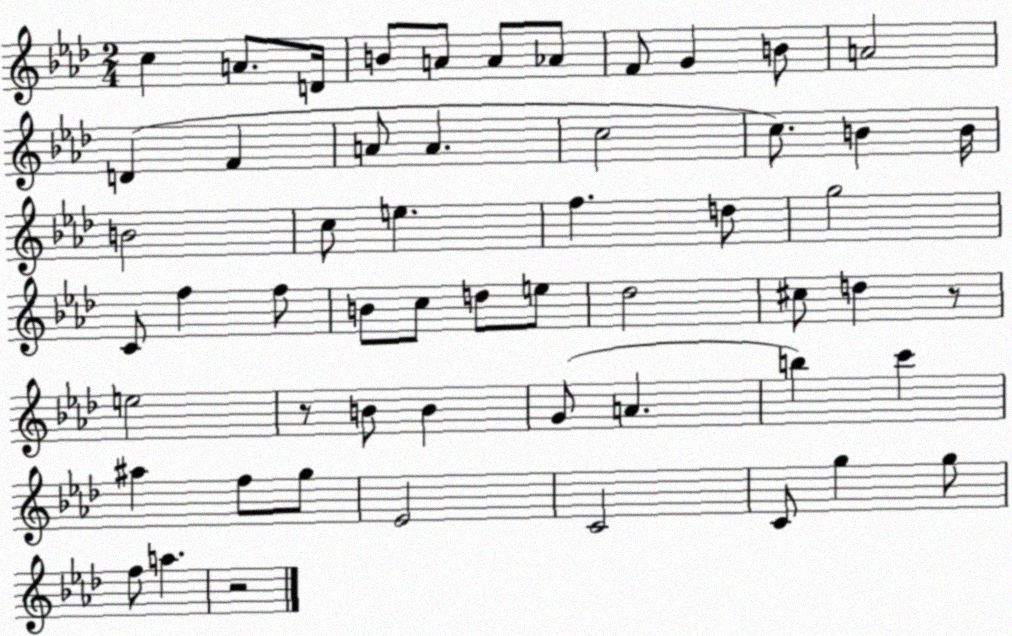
X:1
T:
M:2/4
L:1/8
K:Ab
c2 =A3/2 =D/2 | =B =A =A _A | F G2 =B | =A4 |
(=D2 F2 | =A =A3 | c4 | c3/2) =B2 =B/2 |
=B4 | c =e3 | f3 =d | g4 |
C f2 f | =B c =d =e | d4 | ^c =d2 z |
=e4 | z =B =B2 | (G =A3 | =b2) c'2 |
^a2 f g | E4 | C4 | C g2 g |
f =a3 | z4 |]